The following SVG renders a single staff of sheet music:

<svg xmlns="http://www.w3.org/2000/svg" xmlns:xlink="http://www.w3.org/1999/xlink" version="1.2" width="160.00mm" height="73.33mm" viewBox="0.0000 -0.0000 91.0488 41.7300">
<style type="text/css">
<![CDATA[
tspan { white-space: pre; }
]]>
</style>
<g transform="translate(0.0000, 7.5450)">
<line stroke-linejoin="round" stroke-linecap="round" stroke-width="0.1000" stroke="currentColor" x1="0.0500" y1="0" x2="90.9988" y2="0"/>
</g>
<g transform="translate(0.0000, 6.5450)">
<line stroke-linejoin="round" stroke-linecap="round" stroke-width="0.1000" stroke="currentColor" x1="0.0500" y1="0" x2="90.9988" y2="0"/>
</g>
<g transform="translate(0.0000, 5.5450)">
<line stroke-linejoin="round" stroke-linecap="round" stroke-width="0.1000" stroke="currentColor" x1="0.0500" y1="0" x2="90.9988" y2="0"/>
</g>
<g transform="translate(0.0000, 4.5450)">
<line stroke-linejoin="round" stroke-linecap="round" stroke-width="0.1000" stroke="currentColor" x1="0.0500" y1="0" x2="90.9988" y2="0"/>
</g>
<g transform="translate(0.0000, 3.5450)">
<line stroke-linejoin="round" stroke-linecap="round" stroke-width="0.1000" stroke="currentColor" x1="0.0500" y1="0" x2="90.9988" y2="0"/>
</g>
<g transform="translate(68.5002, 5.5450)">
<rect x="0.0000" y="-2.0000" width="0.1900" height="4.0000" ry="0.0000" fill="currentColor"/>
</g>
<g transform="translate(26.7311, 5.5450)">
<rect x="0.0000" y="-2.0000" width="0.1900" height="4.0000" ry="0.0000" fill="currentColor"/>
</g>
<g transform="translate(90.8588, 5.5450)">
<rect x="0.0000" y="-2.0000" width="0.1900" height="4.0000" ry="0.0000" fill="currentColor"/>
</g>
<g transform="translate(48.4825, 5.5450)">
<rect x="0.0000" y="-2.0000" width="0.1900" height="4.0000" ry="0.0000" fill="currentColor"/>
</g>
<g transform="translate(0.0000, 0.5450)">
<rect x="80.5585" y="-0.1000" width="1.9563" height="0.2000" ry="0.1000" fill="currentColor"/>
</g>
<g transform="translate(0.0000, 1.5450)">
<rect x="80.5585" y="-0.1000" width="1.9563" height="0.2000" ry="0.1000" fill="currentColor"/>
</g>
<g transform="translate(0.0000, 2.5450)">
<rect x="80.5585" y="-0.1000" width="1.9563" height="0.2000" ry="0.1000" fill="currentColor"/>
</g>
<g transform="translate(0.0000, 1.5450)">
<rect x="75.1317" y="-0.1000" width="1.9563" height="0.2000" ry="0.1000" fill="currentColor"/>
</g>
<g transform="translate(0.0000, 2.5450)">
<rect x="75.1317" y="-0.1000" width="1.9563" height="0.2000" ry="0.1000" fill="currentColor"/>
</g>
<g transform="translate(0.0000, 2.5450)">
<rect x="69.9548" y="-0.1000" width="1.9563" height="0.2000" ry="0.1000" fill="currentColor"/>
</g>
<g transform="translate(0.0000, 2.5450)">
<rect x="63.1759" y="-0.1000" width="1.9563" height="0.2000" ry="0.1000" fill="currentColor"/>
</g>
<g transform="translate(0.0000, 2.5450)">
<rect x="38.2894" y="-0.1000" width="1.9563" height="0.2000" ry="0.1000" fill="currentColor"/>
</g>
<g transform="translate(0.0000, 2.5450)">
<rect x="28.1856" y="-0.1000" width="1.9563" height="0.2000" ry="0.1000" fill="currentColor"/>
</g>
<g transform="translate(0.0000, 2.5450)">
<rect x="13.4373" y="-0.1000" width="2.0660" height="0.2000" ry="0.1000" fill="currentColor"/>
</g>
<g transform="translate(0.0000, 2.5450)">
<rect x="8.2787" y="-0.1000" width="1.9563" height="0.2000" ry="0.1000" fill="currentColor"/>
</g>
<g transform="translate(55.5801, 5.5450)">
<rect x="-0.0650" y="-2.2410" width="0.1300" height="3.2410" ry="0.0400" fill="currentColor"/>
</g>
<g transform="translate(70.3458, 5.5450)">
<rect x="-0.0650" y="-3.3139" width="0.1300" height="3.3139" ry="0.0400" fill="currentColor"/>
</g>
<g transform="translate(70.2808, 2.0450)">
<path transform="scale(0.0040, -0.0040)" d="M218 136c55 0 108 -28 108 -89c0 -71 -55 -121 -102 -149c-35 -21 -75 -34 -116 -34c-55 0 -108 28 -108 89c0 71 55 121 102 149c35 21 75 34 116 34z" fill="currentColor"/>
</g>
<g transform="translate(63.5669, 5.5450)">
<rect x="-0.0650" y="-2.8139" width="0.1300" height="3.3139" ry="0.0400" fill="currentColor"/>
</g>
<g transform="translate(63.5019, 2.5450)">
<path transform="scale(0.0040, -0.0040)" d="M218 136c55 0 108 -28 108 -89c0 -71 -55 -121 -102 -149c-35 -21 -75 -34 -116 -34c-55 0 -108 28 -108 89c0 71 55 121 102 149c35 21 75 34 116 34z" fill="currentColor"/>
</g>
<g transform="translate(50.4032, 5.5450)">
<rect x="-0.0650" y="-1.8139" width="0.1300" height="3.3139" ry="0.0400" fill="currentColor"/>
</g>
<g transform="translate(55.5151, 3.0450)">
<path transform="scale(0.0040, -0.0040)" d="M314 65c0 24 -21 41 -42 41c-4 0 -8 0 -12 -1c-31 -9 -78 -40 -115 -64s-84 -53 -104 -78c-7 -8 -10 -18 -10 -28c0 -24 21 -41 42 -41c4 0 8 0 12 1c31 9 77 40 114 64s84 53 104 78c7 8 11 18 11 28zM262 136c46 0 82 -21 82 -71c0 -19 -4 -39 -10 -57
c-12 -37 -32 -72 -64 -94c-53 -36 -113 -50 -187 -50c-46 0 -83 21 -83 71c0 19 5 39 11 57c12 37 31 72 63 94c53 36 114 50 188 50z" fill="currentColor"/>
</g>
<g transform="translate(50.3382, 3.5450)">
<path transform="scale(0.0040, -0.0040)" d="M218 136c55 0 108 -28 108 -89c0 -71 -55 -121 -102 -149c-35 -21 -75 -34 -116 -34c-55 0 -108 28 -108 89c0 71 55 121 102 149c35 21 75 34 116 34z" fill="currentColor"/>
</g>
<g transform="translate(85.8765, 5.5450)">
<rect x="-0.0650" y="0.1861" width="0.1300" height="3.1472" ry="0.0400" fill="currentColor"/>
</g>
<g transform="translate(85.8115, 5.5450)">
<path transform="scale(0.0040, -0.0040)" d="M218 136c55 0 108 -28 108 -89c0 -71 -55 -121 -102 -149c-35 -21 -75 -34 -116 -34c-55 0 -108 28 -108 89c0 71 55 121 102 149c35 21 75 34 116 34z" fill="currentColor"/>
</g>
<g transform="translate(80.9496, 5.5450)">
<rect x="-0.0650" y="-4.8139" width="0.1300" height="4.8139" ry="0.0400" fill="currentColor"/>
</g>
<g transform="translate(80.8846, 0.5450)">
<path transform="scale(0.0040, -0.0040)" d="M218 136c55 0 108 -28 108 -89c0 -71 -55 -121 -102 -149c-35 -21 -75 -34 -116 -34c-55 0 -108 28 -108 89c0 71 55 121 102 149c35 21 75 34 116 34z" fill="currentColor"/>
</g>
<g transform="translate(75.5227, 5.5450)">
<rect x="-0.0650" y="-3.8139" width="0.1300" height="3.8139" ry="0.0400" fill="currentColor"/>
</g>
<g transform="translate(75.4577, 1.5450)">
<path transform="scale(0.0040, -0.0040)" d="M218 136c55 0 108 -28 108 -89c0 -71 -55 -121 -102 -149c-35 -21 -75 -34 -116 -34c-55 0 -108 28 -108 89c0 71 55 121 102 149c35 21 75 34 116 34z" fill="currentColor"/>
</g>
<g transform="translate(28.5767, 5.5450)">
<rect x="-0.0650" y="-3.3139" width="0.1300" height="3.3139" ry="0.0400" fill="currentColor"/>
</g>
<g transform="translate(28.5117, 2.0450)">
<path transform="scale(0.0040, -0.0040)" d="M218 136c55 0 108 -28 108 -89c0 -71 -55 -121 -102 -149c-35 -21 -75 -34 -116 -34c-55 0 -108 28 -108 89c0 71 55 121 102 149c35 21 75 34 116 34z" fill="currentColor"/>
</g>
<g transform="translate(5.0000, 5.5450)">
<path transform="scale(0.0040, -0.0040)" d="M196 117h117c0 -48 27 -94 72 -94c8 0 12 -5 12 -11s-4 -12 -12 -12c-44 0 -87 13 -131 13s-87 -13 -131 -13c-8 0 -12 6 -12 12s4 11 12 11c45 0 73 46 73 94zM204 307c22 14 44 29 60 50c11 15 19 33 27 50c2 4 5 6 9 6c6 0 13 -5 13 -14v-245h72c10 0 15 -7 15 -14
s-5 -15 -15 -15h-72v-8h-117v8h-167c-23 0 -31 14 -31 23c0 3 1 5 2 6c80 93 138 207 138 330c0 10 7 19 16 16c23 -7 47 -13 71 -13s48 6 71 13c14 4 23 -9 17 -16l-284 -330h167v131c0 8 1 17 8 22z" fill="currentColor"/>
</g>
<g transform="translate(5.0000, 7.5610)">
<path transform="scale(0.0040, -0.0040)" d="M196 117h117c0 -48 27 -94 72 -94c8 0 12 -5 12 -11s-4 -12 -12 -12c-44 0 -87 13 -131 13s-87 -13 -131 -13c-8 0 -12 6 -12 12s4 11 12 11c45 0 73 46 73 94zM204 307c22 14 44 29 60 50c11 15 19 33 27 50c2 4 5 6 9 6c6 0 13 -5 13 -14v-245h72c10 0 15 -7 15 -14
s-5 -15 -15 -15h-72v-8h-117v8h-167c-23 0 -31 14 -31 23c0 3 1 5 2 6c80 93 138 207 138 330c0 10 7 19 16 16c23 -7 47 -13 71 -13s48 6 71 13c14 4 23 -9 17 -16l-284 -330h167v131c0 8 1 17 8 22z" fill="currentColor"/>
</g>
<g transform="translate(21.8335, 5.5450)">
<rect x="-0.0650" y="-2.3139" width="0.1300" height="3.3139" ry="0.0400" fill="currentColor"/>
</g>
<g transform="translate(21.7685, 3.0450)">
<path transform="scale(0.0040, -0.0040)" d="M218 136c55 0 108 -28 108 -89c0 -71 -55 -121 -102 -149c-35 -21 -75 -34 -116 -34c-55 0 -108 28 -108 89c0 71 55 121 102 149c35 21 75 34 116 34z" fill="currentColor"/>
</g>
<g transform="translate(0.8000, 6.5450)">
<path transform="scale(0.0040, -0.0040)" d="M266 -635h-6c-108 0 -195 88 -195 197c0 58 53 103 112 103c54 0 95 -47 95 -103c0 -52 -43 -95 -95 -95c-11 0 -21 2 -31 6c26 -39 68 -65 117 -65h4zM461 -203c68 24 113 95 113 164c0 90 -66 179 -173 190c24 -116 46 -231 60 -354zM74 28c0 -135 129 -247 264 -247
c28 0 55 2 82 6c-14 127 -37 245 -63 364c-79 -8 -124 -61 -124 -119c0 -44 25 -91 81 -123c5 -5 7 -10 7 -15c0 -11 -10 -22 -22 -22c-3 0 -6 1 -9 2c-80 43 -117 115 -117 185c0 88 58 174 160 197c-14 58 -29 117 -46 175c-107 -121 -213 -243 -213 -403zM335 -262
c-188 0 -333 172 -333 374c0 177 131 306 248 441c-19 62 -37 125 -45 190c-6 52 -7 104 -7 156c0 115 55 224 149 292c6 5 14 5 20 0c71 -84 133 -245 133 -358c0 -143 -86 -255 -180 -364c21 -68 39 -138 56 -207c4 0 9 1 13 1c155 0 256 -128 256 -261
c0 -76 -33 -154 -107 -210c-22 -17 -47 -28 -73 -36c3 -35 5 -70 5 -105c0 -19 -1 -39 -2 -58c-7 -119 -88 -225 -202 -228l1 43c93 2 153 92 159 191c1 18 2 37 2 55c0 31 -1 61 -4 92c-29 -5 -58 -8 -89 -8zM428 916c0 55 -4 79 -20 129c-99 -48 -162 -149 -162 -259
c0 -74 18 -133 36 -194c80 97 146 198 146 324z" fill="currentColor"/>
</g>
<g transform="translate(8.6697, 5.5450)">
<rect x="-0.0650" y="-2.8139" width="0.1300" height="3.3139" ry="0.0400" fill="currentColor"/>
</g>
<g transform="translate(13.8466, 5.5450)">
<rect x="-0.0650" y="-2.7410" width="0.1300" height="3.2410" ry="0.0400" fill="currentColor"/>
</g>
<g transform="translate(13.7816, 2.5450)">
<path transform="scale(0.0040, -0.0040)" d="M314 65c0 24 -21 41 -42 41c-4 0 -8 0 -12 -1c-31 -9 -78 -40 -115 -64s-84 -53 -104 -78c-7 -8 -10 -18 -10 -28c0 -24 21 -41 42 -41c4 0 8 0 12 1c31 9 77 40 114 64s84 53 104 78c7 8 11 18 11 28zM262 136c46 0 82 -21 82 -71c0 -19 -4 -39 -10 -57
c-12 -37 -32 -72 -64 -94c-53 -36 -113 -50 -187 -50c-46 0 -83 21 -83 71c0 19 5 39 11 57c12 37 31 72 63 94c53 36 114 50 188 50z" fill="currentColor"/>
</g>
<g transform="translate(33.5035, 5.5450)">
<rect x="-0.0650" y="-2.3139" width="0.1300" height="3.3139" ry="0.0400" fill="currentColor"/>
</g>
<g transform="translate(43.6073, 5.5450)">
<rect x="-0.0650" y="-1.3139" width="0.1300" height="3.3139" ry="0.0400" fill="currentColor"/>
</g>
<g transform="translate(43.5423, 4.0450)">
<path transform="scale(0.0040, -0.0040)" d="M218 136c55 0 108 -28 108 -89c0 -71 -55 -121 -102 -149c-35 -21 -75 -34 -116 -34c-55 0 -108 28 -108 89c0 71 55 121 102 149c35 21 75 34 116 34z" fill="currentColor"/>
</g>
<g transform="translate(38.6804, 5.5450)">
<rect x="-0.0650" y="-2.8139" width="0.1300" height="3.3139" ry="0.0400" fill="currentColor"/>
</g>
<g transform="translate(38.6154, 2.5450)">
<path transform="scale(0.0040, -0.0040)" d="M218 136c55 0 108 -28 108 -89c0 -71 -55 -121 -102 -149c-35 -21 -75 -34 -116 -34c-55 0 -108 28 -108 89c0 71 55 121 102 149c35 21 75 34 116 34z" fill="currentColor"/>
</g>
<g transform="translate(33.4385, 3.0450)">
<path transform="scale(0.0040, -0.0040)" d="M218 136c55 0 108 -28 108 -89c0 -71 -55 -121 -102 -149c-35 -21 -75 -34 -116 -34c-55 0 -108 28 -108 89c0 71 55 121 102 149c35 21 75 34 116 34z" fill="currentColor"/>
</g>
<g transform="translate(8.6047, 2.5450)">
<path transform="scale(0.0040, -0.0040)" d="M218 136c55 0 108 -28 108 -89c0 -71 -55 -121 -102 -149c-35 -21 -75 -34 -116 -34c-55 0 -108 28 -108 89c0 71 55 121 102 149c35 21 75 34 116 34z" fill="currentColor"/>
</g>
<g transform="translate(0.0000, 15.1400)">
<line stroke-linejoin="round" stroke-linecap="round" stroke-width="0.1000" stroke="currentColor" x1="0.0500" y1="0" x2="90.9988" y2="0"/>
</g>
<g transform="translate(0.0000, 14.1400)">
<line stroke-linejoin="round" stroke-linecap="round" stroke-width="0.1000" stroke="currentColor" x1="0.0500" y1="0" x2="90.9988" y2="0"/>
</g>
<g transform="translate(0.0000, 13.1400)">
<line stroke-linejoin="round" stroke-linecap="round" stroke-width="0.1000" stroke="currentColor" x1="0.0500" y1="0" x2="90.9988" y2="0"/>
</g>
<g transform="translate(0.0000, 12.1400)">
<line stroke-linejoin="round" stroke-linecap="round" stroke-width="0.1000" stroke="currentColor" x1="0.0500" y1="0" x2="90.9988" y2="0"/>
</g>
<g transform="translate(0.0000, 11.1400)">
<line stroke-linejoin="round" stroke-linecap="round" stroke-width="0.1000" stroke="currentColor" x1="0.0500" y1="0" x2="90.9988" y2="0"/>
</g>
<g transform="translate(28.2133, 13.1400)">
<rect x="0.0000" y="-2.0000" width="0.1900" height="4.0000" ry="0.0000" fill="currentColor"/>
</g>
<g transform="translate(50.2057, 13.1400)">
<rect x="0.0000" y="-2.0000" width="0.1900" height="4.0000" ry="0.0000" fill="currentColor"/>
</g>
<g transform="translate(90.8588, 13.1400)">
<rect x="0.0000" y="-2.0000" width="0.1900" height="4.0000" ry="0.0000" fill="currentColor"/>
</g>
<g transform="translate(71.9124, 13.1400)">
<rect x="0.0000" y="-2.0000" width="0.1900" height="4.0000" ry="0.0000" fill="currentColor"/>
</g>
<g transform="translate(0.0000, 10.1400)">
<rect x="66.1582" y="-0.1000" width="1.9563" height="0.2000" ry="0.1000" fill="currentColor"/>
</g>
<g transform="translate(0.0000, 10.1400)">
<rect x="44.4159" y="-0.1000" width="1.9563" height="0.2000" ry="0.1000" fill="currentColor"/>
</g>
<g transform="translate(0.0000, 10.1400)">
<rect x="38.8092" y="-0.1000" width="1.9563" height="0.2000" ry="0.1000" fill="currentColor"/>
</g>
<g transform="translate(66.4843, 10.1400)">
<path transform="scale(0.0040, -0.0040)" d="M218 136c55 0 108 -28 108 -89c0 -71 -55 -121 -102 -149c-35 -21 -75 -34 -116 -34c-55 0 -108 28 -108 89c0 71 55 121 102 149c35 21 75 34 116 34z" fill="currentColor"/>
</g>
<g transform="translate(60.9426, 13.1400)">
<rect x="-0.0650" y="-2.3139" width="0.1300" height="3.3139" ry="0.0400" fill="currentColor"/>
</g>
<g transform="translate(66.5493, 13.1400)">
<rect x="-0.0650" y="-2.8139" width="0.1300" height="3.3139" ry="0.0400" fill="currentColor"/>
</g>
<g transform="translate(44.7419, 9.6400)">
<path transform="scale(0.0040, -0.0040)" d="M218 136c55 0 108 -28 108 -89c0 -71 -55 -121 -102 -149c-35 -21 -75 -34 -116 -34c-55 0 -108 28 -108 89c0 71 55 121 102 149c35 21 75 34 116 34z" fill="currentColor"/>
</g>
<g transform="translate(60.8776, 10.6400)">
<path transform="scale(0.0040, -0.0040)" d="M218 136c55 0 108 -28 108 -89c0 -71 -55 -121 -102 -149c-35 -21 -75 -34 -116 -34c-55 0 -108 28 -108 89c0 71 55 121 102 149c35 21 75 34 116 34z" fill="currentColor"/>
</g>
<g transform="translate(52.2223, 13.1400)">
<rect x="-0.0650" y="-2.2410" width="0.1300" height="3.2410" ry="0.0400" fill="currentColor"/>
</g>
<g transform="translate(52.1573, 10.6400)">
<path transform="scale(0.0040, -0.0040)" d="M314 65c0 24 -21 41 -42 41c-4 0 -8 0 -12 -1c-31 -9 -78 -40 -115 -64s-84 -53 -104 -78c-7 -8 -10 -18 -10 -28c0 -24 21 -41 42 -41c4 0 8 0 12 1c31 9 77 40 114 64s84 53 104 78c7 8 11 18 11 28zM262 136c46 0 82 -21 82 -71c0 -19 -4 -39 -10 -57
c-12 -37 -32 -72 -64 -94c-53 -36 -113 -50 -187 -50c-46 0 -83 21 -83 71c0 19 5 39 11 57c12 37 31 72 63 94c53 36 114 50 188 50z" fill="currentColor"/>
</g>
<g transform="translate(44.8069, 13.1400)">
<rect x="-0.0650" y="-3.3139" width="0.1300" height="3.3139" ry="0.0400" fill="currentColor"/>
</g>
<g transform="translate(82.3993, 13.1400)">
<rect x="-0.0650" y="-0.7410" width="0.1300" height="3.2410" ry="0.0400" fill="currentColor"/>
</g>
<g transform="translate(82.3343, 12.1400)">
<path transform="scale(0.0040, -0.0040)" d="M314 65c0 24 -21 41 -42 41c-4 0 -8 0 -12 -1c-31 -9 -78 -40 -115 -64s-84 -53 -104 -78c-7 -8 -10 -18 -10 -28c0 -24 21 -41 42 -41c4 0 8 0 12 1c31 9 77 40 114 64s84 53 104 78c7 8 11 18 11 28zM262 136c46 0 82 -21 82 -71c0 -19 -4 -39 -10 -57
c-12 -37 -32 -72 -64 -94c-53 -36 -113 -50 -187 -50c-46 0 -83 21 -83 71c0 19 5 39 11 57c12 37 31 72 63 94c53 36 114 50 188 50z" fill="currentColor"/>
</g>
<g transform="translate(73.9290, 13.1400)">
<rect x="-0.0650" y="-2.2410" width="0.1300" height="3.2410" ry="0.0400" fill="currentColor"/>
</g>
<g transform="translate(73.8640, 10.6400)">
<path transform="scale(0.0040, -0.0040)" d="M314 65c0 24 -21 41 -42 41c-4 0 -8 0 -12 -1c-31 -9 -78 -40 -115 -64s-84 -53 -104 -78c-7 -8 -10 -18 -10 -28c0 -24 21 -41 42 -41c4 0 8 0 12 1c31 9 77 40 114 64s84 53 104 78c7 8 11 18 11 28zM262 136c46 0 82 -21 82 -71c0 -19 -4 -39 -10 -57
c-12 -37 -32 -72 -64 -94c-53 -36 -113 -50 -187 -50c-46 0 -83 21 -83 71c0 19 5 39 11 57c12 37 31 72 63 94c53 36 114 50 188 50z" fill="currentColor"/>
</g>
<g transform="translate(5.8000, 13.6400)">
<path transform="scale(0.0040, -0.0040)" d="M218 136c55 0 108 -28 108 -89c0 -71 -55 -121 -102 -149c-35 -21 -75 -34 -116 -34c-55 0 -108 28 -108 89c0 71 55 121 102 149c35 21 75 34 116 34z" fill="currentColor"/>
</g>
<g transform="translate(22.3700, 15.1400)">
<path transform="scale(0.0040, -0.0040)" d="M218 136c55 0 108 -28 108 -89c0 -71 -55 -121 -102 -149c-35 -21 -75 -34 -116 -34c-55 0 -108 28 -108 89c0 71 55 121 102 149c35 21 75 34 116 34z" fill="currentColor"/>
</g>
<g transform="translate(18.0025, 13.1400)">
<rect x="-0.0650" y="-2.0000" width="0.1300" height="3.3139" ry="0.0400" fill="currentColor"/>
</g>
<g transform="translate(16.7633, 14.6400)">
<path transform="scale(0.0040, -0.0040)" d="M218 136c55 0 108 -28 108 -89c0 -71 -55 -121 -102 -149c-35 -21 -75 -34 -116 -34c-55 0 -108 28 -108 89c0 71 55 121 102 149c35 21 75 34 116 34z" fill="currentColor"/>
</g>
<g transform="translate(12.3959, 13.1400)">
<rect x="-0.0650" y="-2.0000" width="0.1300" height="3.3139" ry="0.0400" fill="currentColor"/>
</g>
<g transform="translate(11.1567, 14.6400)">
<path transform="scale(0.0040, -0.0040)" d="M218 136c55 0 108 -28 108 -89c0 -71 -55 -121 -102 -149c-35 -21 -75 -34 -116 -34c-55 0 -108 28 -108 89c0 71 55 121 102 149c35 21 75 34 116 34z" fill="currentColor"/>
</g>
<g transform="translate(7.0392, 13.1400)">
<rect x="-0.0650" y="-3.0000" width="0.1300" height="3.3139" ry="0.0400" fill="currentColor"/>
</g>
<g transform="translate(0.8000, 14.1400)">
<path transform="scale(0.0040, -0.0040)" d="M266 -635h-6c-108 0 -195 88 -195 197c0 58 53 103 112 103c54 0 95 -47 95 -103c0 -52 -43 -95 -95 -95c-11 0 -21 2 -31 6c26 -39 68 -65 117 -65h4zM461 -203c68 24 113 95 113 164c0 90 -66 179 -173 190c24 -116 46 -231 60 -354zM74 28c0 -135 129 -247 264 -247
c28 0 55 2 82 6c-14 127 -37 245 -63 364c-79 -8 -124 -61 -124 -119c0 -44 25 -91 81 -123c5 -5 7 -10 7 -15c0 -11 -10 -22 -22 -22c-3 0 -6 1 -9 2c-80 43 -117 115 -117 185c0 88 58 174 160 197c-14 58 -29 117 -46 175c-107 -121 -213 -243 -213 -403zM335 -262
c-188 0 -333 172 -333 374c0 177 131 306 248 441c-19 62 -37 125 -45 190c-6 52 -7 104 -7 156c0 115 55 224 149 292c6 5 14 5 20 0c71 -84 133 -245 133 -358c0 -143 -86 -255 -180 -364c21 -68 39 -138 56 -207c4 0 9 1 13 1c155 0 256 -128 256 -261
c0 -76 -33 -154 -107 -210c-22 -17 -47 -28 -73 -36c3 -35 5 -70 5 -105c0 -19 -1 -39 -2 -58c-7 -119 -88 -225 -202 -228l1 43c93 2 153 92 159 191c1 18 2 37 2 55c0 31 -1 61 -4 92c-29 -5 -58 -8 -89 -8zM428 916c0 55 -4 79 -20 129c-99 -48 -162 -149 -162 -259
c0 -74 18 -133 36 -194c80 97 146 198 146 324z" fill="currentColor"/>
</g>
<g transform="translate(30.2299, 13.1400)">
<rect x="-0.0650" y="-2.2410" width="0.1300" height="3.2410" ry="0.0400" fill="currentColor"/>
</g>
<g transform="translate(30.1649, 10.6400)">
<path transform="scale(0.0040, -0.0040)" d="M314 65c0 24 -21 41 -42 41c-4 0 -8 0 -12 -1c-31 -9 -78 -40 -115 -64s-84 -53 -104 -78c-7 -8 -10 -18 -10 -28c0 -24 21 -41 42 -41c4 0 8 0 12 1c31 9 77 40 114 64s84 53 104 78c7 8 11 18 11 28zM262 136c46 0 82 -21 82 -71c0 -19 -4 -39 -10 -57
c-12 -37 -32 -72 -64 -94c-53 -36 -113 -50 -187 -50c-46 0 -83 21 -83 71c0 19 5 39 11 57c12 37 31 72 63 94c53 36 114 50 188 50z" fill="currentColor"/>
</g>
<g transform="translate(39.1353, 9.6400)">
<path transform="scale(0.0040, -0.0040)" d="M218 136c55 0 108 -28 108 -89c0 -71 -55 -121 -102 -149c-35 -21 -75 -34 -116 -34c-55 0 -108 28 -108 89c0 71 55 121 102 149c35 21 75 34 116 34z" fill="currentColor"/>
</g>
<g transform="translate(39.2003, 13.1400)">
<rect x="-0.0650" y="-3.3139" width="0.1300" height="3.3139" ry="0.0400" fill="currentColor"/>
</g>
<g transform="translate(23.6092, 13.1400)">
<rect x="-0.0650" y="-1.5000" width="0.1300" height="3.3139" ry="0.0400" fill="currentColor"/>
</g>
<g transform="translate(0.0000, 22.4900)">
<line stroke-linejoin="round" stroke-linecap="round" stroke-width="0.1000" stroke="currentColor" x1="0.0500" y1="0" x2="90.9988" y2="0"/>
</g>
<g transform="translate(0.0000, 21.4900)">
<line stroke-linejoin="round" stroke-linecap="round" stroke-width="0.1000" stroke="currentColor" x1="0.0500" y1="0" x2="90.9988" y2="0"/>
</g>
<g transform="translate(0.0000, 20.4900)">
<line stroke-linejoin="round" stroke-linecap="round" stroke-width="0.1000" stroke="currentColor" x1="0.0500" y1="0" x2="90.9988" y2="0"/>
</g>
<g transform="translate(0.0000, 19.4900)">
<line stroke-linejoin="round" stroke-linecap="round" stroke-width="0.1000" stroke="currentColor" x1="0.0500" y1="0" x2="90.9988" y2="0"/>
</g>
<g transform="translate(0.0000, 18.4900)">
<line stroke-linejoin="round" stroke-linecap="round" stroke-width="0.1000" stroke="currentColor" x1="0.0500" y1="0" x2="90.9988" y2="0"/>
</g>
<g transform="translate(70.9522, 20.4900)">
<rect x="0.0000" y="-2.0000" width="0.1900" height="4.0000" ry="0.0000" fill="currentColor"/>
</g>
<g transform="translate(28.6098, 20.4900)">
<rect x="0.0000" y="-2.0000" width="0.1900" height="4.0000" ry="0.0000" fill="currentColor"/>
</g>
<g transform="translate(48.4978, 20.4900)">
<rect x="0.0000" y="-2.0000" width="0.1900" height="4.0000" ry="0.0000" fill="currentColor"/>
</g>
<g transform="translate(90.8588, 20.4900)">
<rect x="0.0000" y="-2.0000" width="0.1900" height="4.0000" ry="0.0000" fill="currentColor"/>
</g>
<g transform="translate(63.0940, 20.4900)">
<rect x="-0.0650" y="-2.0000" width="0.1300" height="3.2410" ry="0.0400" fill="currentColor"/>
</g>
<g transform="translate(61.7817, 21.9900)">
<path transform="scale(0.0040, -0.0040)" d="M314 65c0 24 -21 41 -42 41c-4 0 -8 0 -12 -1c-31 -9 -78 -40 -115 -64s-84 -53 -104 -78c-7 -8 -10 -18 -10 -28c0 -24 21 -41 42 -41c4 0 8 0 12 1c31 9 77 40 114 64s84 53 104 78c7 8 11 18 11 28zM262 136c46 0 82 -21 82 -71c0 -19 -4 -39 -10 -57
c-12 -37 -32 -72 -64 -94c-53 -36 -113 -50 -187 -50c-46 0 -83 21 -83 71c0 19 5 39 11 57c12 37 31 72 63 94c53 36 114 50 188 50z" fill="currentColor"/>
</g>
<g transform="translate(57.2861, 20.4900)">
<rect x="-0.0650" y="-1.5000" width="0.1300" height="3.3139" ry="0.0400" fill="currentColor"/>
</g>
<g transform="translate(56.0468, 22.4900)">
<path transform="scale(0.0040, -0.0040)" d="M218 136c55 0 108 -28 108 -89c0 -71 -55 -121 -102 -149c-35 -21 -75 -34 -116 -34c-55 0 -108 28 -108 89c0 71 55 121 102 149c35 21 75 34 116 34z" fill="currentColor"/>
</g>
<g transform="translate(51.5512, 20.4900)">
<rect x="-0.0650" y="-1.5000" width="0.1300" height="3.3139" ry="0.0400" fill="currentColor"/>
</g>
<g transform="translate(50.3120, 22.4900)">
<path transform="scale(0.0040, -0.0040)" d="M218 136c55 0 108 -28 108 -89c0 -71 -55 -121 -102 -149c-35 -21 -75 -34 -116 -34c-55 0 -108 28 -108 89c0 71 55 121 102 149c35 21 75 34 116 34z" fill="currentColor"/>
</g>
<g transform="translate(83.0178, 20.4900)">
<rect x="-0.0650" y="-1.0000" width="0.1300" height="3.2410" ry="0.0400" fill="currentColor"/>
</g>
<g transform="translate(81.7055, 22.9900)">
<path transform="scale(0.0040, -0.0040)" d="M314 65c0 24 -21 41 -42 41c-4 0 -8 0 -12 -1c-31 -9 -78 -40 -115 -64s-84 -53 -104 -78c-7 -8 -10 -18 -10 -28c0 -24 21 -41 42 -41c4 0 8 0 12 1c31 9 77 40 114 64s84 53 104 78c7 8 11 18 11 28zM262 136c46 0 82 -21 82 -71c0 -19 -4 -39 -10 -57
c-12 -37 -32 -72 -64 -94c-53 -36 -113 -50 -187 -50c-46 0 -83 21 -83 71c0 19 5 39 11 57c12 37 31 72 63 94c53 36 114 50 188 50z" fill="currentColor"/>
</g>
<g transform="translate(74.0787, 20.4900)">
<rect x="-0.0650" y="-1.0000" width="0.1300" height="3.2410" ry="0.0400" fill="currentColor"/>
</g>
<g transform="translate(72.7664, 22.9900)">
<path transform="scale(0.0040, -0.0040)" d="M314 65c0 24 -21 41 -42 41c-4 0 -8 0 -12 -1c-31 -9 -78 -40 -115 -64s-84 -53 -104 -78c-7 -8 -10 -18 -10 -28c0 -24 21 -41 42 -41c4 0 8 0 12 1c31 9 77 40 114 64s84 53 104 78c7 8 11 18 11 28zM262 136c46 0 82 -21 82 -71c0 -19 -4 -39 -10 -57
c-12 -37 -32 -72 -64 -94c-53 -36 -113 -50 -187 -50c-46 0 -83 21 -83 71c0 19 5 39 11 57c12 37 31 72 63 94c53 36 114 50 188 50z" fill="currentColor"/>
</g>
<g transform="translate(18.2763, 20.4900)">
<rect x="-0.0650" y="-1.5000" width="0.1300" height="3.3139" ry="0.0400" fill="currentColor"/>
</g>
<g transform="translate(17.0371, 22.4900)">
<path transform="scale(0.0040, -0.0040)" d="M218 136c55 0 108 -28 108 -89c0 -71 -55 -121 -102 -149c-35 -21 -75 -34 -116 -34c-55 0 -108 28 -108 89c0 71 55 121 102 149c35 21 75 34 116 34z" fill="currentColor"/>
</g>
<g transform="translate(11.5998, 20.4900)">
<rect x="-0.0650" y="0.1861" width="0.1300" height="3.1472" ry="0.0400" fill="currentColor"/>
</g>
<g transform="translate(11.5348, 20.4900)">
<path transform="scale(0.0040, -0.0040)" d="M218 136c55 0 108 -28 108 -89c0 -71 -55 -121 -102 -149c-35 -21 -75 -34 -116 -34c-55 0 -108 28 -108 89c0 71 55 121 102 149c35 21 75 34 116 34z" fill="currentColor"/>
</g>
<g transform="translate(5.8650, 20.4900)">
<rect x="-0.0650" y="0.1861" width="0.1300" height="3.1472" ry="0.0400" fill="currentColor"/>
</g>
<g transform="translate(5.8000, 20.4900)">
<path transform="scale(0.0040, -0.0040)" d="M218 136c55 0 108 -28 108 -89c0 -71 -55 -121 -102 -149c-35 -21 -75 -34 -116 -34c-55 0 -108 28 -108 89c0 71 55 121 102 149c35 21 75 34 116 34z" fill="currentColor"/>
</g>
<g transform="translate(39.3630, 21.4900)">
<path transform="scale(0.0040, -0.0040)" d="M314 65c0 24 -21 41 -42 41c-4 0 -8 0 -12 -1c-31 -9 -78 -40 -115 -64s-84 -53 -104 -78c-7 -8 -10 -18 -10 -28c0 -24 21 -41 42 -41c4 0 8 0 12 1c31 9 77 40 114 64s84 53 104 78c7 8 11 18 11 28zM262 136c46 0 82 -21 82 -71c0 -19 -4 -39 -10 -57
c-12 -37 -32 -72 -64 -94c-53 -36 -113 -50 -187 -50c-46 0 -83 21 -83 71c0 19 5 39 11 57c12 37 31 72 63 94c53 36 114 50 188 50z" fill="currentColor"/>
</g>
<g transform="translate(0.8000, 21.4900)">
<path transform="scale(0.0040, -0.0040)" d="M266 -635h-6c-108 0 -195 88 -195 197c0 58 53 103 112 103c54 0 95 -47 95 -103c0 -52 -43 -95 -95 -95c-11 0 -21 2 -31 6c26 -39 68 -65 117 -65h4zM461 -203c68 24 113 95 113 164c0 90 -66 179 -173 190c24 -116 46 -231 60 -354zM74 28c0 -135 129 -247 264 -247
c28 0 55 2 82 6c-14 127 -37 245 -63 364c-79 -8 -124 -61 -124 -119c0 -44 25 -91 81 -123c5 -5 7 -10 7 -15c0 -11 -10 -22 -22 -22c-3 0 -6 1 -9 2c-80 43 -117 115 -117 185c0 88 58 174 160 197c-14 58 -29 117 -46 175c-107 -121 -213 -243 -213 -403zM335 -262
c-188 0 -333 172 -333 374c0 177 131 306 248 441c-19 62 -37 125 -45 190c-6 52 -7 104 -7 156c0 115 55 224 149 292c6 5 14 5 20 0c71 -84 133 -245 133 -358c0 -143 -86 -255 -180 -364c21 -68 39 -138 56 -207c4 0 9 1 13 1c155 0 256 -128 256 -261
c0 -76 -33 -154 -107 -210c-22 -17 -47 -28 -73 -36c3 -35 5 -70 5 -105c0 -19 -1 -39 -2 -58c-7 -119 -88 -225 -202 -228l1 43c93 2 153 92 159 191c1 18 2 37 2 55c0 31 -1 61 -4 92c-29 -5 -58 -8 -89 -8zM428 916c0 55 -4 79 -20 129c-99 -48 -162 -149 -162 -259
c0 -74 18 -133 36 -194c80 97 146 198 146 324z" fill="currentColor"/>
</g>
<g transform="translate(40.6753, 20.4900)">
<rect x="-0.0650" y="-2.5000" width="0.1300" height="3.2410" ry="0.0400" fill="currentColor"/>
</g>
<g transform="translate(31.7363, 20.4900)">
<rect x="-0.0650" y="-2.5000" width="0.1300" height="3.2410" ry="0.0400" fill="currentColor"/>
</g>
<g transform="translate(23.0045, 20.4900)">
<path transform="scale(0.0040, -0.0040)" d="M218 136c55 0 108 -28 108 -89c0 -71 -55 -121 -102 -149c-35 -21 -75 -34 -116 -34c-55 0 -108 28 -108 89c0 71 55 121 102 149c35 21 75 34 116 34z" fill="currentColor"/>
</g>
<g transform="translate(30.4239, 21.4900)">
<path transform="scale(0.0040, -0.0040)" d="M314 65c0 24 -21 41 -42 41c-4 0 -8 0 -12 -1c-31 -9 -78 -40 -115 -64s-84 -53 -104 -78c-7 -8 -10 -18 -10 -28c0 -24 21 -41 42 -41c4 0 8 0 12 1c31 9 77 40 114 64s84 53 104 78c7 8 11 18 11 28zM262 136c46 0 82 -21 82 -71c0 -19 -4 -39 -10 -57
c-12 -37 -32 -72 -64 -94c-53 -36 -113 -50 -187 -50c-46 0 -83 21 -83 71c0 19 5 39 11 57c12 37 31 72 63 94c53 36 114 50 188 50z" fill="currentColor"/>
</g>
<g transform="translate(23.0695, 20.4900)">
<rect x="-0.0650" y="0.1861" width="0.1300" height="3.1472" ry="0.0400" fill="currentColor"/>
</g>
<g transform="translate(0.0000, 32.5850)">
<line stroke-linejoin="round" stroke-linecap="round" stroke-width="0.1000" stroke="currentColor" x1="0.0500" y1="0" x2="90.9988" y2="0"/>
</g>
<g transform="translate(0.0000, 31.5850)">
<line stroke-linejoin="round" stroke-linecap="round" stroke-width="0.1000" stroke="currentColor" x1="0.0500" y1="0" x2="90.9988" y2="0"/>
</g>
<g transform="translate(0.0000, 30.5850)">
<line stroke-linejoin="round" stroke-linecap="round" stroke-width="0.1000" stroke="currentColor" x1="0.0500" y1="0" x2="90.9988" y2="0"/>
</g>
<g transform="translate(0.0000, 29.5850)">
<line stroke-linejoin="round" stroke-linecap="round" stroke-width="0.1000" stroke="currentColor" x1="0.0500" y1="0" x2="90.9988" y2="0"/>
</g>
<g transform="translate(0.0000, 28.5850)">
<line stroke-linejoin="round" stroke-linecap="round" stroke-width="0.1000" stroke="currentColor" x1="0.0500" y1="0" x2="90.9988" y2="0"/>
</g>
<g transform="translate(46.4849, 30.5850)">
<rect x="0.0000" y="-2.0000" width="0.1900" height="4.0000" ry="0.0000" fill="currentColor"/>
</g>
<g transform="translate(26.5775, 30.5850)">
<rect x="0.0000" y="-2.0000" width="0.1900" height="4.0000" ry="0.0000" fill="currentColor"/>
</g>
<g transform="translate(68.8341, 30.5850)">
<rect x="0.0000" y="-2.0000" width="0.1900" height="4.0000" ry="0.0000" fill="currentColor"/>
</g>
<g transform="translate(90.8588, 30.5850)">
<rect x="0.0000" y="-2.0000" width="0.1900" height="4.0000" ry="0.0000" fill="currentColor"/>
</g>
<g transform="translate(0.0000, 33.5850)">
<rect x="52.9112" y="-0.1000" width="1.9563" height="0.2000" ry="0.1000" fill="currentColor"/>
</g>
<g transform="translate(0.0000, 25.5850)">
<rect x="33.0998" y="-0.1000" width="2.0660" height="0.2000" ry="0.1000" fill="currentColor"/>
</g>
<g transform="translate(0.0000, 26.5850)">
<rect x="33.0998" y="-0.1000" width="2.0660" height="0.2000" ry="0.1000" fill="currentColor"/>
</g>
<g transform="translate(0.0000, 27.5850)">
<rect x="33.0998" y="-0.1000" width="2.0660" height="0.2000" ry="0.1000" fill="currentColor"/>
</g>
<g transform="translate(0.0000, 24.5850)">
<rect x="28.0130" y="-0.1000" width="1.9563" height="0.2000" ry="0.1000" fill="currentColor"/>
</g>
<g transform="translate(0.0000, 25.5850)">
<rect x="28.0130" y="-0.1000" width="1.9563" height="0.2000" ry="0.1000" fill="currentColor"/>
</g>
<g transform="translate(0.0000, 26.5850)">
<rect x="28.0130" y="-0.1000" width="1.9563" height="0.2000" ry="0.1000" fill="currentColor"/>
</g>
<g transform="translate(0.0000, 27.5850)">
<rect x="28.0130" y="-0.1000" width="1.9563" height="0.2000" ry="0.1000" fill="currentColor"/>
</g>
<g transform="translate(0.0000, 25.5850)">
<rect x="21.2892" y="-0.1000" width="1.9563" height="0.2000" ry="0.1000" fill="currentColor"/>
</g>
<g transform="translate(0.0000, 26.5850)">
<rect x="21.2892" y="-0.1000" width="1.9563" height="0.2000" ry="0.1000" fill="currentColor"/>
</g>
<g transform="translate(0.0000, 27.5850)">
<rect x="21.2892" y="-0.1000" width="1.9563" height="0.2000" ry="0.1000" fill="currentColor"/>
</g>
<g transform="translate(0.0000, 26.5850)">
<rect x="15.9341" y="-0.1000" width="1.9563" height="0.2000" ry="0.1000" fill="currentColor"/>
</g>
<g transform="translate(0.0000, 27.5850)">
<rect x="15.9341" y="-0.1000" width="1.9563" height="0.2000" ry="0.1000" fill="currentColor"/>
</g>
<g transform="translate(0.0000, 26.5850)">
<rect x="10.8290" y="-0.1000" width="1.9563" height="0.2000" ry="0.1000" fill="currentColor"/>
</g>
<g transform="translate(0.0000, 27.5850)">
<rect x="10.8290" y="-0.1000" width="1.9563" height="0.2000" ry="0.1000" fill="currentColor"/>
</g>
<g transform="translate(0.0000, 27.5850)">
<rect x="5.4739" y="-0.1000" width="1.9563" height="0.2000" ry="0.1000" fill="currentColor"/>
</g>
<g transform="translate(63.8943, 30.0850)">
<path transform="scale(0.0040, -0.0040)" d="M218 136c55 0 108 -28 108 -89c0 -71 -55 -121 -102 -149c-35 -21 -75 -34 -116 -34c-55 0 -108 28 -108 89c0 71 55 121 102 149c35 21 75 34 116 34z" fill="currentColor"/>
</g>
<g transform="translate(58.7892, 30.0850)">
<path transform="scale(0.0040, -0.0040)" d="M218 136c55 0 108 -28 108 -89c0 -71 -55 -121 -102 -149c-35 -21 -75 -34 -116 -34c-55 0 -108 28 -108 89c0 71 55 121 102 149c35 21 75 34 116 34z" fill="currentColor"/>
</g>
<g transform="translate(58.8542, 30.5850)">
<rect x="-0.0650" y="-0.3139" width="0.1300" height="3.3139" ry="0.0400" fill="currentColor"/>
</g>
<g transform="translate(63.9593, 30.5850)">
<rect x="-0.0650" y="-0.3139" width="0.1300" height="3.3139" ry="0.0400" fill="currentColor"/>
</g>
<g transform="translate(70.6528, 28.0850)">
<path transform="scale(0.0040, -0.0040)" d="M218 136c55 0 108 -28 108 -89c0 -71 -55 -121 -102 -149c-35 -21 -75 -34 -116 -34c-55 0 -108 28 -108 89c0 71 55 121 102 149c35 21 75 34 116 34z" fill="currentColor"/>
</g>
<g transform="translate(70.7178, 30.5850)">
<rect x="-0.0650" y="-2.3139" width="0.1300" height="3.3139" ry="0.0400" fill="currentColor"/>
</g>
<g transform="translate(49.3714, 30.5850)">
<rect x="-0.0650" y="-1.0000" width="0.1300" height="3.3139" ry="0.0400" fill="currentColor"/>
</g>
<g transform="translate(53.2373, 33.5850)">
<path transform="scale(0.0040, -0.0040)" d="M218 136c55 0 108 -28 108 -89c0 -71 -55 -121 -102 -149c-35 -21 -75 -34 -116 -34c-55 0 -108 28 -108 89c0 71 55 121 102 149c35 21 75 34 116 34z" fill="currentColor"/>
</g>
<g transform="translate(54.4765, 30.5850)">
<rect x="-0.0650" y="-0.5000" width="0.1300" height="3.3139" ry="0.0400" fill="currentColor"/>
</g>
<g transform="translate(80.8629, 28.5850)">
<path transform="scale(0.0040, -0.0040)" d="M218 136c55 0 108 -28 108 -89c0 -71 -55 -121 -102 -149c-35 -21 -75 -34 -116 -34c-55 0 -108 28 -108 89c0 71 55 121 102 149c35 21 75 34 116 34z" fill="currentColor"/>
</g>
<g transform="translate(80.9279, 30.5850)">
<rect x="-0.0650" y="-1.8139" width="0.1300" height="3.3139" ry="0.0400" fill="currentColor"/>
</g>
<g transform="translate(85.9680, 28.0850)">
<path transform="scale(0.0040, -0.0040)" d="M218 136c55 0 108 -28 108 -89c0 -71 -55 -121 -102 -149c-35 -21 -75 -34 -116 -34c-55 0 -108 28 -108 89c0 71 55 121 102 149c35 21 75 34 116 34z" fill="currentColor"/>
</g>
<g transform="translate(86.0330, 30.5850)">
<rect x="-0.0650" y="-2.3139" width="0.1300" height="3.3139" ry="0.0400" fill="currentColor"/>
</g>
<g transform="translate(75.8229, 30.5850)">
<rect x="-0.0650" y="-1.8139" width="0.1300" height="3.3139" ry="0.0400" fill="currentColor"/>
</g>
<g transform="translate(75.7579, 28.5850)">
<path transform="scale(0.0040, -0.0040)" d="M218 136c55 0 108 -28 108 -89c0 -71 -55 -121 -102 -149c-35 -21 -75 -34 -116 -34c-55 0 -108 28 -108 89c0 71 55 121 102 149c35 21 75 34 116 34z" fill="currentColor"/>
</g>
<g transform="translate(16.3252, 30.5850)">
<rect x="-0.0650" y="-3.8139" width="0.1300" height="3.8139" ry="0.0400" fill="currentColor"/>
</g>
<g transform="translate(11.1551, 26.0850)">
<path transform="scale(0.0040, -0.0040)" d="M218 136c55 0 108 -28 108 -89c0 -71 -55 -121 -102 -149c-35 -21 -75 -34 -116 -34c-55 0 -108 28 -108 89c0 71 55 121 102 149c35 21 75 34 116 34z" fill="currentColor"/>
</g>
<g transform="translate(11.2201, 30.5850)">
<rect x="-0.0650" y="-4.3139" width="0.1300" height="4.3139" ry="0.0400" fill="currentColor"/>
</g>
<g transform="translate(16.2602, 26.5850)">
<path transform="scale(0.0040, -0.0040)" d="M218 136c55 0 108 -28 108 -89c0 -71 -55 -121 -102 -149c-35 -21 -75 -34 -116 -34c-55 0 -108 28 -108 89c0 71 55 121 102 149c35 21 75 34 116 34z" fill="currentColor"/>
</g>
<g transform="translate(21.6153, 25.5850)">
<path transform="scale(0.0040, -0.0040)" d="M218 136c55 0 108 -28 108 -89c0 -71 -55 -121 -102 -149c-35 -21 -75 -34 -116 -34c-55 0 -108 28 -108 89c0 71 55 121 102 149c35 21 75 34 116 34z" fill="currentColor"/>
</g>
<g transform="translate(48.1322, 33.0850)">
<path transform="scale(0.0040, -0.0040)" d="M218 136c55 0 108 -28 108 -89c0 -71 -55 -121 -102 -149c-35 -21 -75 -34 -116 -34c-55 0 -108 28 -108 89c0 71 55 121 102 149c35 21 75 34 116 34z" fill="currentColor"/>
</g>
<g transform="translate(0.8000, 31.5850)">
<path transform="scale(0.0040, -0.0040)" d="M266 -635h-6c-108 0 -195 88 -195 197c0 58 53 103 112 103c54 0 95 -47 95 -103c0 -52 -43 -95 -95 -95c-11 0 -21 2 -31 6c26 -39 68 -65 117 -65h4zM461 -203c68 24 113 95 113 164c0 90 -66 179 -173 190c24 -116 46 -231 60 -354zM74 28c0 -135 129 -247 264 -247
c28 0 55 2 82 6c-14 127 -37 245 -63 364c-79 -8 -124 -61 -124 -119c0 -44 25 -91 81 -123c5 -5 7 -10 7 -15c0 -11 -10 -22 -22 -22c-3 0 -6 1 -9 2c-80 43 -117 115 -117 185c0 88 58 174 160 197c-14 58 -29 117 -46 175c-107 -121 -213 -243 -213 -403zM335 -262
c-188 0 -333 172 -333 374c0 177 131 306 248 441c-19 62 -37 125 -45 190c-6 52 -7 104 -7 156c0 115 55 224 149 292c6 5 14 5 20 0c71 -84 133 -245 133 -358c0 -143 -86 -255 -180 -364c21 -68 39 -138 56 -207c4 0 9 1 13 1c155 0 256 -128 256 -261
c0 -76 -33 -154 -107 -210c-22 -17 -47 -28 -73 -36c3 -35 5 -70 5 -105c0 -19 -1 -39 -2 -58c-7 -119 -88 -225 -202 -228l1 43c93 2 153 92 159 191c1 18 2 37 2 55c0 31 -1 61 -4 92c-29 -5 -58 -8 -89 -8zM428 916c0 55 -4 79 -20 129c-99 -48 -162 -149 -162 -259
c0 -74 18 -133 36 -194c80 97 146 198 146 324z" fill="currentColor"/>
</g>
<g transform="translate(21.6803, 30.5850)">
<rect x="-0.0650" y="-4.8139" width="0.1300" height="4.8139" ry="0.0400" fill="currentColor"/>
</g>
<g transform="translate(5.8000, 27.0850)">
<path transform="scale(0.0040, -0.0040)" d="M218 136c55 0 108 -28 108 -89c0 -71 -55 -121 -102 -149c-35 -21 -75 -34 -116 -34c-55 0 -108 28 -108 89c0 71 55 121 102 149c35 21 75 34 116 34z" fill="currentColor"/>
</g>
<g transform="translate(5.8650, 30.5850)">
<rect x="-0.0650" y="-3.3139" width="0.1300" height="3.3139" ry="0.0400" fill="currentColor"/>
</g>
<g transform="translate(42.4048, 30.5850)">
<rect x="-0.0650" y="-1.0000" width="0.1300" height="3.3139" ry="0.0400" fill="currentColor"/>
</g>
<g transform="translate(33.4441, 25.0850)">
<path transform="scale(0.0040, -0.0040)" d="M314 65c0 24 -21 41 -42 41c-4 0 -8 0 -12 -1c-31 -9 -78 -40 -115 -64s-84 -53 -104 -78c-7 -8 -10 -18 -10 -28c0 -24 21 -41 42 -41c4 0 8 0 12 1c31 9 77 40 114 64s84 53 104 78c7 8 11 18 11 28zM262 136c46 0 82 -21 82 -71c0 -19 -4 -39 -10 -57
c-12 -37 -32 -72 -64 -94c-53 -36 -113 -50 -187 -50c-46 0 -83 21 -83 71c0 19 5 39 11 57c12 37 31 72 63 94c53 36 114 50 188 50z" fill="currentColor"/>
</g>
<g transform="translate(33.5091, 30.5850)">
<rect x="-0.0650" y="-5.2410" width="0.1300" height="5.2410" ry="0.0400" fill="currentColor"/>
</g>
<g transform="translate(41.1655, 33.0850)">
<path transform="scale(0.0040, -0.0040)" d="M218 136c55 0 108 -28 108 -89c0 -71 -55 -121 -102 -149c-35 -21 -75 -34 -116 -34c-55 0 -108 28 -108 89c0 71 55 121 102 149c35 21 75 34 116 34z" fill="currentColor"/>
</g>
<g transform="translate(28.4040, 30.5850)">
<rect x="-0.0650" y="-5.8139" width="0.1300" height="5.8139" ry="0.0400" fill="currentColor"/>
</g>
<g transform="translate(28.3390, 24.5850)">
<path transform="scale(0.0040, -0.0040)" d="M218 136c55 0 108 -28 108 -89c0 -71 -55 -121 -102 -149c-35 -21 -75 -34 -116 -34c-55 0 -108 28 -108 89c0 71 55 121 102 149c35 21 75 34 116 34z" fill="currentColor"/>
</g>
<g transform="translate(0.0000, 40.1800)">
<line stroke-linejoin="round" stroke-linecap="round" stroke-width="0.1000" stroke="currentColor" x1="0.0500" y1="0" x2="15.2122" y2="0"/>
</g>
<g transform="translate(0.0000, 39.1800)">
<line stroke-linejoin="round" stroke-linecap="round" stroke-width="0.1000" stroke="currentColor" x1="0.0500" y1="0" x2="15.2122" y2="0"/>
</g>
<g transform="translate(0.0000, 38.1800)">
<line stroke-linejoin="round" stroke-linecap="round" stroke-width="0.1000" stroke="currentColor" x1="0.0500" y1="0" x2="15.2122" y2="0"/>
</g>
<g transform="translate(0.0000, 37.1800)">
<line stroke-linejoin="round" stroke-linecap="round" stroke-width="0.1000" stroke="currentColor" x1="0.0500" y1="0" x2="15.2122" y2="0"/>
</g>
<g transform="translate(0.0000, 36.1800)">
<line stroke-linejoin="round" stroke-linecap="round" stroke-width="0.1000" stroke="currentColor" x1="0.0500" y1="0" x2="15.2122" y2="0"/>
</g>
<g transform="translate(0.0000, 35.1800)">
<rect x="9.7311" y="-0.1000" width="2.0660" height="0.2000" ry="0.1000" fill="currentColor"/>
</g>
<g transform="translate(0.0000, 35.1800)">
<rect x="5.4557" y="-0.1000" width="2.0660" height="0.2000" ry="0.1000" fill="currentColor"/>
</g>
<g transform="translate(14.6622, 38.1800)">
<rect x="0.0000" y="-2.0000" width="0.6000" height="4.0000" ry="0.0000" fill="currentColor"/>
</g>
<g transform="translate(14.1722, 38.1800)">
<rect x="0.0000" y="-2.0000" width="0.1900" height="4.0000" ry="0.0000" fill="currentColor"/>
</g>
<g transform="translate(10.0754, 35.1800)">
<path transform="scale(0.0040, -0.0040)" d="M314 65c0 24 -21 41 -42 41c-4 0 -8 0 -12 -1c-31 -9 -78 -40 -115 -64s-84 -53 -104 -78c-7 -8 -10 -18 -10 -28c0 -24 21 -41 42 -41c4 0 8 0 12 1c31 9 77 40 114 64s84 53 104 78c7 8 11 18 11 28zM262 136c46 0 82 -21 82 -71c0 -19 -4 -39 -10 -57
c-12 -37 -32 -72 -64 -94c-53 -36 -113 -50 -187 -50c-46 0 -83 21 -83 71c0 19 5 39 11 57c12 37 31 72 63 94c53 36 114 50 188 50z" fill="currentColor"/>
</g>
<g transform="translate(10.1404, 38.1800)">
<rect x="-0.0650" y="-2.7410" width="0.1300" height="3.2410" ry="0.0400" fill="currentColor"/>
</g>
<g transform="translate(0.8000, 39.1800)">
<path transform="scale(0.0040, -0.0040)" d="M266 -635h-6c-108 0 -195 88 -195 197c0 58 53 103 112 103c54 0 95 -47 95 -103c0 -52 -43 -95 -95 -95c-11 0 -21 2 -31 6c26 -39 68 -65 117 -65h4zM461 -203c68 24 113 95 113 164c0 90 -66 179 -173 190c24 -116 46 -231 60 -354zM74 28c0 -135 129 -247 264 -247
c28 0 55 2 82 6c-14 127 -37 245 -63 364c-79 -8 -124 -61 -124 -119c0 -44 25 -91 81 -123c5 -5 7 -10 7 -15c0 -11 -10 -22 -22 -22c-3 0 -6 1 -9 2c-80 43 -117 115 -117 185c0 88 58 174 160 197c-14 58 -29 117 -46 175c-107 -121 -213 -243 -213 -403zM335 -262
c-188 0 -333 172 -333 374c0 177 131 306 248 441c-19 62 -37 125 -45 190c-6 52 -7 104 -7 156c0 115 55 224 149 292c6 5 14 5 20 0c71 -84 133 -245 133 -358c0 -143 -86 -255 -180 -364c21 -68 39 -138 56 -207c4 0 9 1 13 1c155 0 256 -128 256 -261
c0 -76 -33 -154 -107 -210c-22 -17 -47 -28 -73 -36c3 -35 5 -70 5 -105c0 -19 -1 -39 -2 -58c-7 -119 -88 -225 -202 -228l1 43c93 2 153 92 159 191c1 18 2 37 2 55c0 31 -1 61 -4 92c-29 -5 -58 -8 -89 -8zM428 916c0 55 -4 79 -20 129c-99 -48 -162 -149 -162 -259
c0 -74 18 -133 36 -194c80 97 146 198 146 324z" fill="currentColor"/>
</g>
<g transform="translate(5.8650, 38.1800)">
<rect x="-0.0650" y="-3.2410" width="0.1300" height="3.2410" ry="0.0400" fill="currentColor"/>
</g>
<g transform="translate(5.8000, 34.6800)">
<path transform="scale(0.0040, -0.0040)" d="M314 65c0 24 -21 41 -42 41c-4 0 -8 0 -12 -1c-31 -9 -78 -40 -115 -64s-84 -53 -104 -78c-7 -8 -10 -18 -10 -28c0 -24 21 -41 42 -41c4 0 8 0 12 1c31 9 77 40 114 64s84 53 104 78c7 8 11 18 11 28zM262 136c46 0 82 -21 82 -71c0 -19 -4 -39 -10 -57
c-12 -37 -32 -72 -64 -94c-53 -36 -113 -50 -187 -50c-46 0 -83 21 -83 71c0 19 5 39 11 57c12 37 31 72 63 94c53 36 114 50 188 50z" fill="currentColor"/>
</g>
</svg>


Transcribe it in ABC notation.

X:1
T:
M:4/4
L:1/8
K:C
a2 a4 g2 | b2 g2 a2 e2 | f2 g4 a2 | b2 c'2 e'2 B2 |
A2 F2 F2 E2 | g4 b2 b2 | g4 g2 a2 | g4 d4 |
B2 B2 E2 B2 | G4 G4 | E2 E2 F4 | D4 D4 |
b2 d'2 c'2 e'2 | g'2 f'4 D2 | D2 C2 c2 c2 | g2 f2 f2 g2 |
b4 a4 |]